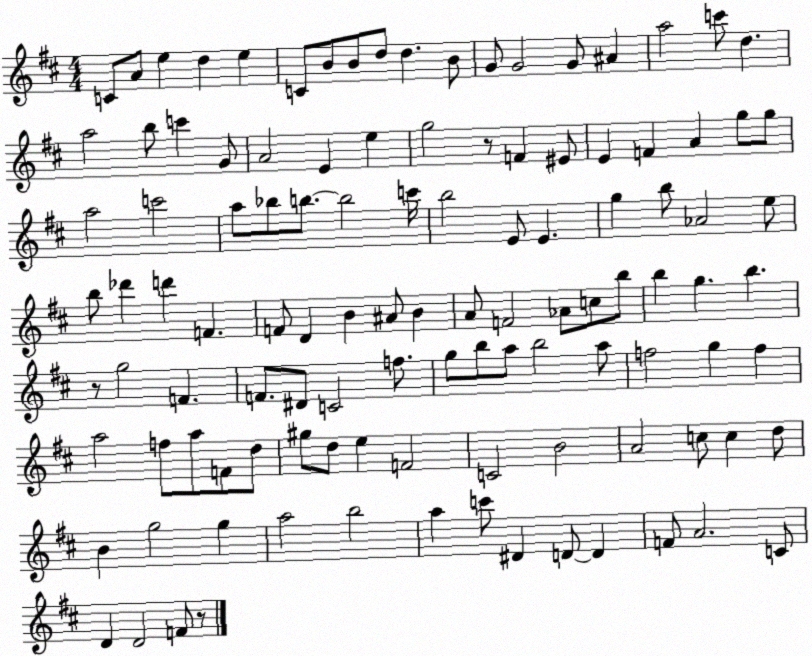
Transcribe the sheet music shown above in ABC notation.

X:1
T:
M:4/4
L:1/8
K:D
=C A e2 d2 e2 | =C B B d d3 B | G G4 G ^A2 | a4 =c' d3 |
a4 b =c'2 G | A4 E2 e2 | g4 z =F2 ^E | E2 =F2 A2 g g |
a4 =c'4 | a _b =b3/2- =b4 =c'/2 | b4 E E3 | g2 b _A4 e |
b _d'2 =d'2 =F3 | =F D2 B2 ^A B2 | A =F4 _A =c b | b2 g3 b3 |
z g4 =F3 | =F3/2 ^D =C4 =f3/2 | g b a b4 a | =f4 g2 =f2 |
a4 =f a =F d | ^g d e2 =F4 | =C4 B4 | A4 =c =c2 d |
B2 g4 g2 | a4 b4 | a2 =c' ^D2 =D- =D2 | =F A6 =C |
D2 D4 =F z |]